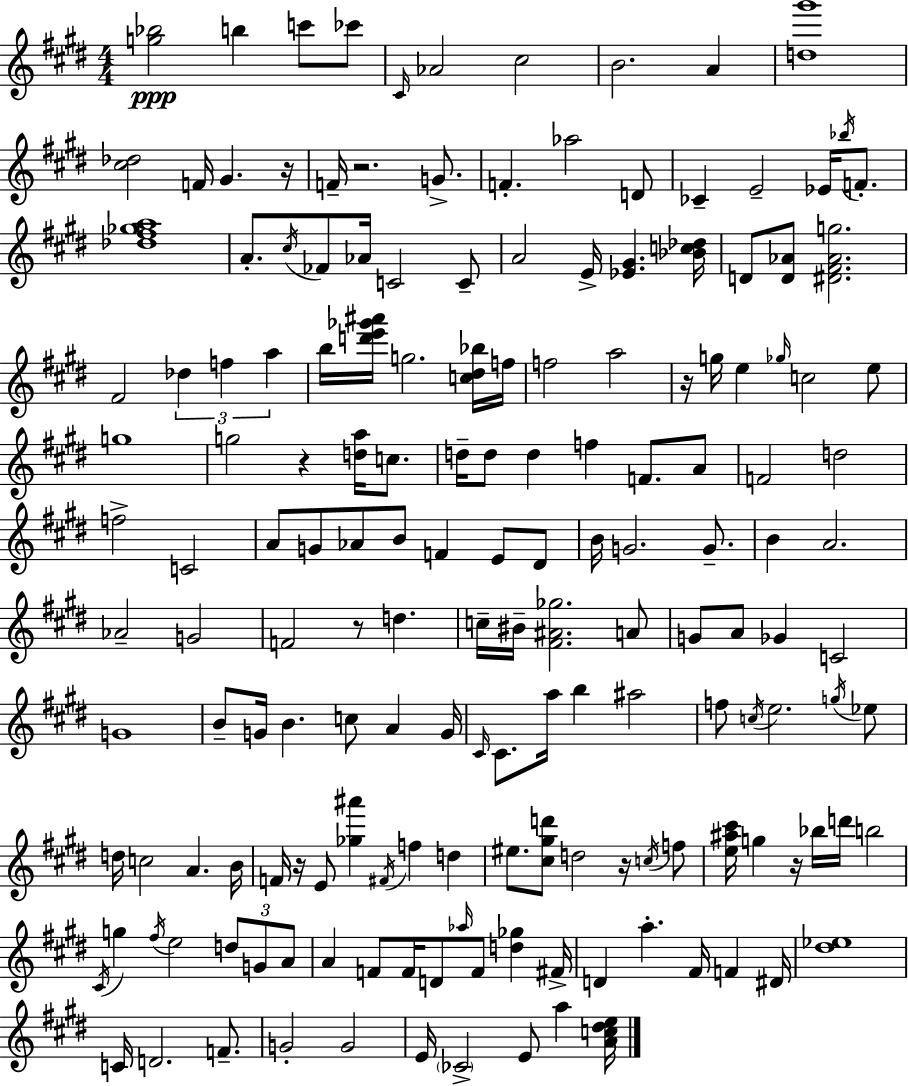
{
  \clef treble
  \numericTimeSignature
  \time 4/4
  \key e \major
  <g'' bes''>2\ppp b''4 c'''8 ces'''8 | \grace { cis'16 } aes'2 cis''2 | b'2. a'4 | <d'' gis'''>1 | \break <cis'' des''>2 f'16 gis'4. r16 | f'16-- r2. g'8.-> | f'4.-. aes''2 d'8 | ces'4-- e'2-- ees'16 \acciaccatura { bes''16 } f'8.-. | \break <des'' fis'' ges'' a''>1 | a'8.-. \acciaccatura { cis''16 } fes'8 aes'16 c'2 c'8-- | a'2 e'16-> <ees' gis'>4. <bes' c'' des''>16 | d'8 <d' aes'>8 <dis' fis' aes' g''>2. | \break fis'2 \tuplet 3/2 { des''4 f''4 a''4 } | b''16 <d''' e''' ges''' ais'''>16 g''2. <c'' dis'' bes''>16 f''16 | f''2 a''2 | r16 g''16 e''4 \grace { ges''16 } c''2 e''8 | \break g''1 | g''2 r4 <d'' a''>16 c''8. | d''16-- d''8 d''4 f''4 f'8. a'8 | f'2 d''2 | \break f''2-> c'2 | a'8 g'8 aes'8 b'8 f'4 e'8 dis'8 | b'16 g'2. g'8.-- | b'4 a'2. | \break aes'2-- g'2 | f'2 r8 d''4. | c''16-- bis'16-- <fis' ais' ges''>2. a'8 | g'8 a'8 ges'4 c'2 | \break g'1 | b'8-- g'16 b'4. c''8 a'4 g'16 | \grace { cis'16 } cis'8. a''16 b''4 ais''2 | f''8 \acciaccatura { c''16 } e''2. \acciaccatura { g''16 } ees''8 | \break d''16 c''2 a'4. b'16 | f'16 r16 e'8 <ges'' ais'''>4 \acciaccatura { fis'16 } f''4 d''4 | eis''8. <cis'' gis'' d'''>8 d''2 r16 \acciaccatura { c''16 } f''8 | <e'' ais'' cis'''>16 g''4 r16 bes''16 d'''16 b''2 | \break \acciaccatura { cis'16 } g''4 \acciaccatura { fis''16 } e''2 \tuplet 3/2 { d''8 g'8 a'8 } | a'4 f'8 f'16 d'8 \grace { aes''16 } f'8 <d'' ges''>4 fis'16-> | d'4 a''4.-. fis'16 f'4 dis'16 | <dis'' ees''>1 | \break c'16 d'2. f'8.-- | g'2-. g'2 | e'16 \parenthesize ces'2-> e'8 a''4 <a' c'' dis'' e''>16 | \bar "|."
}